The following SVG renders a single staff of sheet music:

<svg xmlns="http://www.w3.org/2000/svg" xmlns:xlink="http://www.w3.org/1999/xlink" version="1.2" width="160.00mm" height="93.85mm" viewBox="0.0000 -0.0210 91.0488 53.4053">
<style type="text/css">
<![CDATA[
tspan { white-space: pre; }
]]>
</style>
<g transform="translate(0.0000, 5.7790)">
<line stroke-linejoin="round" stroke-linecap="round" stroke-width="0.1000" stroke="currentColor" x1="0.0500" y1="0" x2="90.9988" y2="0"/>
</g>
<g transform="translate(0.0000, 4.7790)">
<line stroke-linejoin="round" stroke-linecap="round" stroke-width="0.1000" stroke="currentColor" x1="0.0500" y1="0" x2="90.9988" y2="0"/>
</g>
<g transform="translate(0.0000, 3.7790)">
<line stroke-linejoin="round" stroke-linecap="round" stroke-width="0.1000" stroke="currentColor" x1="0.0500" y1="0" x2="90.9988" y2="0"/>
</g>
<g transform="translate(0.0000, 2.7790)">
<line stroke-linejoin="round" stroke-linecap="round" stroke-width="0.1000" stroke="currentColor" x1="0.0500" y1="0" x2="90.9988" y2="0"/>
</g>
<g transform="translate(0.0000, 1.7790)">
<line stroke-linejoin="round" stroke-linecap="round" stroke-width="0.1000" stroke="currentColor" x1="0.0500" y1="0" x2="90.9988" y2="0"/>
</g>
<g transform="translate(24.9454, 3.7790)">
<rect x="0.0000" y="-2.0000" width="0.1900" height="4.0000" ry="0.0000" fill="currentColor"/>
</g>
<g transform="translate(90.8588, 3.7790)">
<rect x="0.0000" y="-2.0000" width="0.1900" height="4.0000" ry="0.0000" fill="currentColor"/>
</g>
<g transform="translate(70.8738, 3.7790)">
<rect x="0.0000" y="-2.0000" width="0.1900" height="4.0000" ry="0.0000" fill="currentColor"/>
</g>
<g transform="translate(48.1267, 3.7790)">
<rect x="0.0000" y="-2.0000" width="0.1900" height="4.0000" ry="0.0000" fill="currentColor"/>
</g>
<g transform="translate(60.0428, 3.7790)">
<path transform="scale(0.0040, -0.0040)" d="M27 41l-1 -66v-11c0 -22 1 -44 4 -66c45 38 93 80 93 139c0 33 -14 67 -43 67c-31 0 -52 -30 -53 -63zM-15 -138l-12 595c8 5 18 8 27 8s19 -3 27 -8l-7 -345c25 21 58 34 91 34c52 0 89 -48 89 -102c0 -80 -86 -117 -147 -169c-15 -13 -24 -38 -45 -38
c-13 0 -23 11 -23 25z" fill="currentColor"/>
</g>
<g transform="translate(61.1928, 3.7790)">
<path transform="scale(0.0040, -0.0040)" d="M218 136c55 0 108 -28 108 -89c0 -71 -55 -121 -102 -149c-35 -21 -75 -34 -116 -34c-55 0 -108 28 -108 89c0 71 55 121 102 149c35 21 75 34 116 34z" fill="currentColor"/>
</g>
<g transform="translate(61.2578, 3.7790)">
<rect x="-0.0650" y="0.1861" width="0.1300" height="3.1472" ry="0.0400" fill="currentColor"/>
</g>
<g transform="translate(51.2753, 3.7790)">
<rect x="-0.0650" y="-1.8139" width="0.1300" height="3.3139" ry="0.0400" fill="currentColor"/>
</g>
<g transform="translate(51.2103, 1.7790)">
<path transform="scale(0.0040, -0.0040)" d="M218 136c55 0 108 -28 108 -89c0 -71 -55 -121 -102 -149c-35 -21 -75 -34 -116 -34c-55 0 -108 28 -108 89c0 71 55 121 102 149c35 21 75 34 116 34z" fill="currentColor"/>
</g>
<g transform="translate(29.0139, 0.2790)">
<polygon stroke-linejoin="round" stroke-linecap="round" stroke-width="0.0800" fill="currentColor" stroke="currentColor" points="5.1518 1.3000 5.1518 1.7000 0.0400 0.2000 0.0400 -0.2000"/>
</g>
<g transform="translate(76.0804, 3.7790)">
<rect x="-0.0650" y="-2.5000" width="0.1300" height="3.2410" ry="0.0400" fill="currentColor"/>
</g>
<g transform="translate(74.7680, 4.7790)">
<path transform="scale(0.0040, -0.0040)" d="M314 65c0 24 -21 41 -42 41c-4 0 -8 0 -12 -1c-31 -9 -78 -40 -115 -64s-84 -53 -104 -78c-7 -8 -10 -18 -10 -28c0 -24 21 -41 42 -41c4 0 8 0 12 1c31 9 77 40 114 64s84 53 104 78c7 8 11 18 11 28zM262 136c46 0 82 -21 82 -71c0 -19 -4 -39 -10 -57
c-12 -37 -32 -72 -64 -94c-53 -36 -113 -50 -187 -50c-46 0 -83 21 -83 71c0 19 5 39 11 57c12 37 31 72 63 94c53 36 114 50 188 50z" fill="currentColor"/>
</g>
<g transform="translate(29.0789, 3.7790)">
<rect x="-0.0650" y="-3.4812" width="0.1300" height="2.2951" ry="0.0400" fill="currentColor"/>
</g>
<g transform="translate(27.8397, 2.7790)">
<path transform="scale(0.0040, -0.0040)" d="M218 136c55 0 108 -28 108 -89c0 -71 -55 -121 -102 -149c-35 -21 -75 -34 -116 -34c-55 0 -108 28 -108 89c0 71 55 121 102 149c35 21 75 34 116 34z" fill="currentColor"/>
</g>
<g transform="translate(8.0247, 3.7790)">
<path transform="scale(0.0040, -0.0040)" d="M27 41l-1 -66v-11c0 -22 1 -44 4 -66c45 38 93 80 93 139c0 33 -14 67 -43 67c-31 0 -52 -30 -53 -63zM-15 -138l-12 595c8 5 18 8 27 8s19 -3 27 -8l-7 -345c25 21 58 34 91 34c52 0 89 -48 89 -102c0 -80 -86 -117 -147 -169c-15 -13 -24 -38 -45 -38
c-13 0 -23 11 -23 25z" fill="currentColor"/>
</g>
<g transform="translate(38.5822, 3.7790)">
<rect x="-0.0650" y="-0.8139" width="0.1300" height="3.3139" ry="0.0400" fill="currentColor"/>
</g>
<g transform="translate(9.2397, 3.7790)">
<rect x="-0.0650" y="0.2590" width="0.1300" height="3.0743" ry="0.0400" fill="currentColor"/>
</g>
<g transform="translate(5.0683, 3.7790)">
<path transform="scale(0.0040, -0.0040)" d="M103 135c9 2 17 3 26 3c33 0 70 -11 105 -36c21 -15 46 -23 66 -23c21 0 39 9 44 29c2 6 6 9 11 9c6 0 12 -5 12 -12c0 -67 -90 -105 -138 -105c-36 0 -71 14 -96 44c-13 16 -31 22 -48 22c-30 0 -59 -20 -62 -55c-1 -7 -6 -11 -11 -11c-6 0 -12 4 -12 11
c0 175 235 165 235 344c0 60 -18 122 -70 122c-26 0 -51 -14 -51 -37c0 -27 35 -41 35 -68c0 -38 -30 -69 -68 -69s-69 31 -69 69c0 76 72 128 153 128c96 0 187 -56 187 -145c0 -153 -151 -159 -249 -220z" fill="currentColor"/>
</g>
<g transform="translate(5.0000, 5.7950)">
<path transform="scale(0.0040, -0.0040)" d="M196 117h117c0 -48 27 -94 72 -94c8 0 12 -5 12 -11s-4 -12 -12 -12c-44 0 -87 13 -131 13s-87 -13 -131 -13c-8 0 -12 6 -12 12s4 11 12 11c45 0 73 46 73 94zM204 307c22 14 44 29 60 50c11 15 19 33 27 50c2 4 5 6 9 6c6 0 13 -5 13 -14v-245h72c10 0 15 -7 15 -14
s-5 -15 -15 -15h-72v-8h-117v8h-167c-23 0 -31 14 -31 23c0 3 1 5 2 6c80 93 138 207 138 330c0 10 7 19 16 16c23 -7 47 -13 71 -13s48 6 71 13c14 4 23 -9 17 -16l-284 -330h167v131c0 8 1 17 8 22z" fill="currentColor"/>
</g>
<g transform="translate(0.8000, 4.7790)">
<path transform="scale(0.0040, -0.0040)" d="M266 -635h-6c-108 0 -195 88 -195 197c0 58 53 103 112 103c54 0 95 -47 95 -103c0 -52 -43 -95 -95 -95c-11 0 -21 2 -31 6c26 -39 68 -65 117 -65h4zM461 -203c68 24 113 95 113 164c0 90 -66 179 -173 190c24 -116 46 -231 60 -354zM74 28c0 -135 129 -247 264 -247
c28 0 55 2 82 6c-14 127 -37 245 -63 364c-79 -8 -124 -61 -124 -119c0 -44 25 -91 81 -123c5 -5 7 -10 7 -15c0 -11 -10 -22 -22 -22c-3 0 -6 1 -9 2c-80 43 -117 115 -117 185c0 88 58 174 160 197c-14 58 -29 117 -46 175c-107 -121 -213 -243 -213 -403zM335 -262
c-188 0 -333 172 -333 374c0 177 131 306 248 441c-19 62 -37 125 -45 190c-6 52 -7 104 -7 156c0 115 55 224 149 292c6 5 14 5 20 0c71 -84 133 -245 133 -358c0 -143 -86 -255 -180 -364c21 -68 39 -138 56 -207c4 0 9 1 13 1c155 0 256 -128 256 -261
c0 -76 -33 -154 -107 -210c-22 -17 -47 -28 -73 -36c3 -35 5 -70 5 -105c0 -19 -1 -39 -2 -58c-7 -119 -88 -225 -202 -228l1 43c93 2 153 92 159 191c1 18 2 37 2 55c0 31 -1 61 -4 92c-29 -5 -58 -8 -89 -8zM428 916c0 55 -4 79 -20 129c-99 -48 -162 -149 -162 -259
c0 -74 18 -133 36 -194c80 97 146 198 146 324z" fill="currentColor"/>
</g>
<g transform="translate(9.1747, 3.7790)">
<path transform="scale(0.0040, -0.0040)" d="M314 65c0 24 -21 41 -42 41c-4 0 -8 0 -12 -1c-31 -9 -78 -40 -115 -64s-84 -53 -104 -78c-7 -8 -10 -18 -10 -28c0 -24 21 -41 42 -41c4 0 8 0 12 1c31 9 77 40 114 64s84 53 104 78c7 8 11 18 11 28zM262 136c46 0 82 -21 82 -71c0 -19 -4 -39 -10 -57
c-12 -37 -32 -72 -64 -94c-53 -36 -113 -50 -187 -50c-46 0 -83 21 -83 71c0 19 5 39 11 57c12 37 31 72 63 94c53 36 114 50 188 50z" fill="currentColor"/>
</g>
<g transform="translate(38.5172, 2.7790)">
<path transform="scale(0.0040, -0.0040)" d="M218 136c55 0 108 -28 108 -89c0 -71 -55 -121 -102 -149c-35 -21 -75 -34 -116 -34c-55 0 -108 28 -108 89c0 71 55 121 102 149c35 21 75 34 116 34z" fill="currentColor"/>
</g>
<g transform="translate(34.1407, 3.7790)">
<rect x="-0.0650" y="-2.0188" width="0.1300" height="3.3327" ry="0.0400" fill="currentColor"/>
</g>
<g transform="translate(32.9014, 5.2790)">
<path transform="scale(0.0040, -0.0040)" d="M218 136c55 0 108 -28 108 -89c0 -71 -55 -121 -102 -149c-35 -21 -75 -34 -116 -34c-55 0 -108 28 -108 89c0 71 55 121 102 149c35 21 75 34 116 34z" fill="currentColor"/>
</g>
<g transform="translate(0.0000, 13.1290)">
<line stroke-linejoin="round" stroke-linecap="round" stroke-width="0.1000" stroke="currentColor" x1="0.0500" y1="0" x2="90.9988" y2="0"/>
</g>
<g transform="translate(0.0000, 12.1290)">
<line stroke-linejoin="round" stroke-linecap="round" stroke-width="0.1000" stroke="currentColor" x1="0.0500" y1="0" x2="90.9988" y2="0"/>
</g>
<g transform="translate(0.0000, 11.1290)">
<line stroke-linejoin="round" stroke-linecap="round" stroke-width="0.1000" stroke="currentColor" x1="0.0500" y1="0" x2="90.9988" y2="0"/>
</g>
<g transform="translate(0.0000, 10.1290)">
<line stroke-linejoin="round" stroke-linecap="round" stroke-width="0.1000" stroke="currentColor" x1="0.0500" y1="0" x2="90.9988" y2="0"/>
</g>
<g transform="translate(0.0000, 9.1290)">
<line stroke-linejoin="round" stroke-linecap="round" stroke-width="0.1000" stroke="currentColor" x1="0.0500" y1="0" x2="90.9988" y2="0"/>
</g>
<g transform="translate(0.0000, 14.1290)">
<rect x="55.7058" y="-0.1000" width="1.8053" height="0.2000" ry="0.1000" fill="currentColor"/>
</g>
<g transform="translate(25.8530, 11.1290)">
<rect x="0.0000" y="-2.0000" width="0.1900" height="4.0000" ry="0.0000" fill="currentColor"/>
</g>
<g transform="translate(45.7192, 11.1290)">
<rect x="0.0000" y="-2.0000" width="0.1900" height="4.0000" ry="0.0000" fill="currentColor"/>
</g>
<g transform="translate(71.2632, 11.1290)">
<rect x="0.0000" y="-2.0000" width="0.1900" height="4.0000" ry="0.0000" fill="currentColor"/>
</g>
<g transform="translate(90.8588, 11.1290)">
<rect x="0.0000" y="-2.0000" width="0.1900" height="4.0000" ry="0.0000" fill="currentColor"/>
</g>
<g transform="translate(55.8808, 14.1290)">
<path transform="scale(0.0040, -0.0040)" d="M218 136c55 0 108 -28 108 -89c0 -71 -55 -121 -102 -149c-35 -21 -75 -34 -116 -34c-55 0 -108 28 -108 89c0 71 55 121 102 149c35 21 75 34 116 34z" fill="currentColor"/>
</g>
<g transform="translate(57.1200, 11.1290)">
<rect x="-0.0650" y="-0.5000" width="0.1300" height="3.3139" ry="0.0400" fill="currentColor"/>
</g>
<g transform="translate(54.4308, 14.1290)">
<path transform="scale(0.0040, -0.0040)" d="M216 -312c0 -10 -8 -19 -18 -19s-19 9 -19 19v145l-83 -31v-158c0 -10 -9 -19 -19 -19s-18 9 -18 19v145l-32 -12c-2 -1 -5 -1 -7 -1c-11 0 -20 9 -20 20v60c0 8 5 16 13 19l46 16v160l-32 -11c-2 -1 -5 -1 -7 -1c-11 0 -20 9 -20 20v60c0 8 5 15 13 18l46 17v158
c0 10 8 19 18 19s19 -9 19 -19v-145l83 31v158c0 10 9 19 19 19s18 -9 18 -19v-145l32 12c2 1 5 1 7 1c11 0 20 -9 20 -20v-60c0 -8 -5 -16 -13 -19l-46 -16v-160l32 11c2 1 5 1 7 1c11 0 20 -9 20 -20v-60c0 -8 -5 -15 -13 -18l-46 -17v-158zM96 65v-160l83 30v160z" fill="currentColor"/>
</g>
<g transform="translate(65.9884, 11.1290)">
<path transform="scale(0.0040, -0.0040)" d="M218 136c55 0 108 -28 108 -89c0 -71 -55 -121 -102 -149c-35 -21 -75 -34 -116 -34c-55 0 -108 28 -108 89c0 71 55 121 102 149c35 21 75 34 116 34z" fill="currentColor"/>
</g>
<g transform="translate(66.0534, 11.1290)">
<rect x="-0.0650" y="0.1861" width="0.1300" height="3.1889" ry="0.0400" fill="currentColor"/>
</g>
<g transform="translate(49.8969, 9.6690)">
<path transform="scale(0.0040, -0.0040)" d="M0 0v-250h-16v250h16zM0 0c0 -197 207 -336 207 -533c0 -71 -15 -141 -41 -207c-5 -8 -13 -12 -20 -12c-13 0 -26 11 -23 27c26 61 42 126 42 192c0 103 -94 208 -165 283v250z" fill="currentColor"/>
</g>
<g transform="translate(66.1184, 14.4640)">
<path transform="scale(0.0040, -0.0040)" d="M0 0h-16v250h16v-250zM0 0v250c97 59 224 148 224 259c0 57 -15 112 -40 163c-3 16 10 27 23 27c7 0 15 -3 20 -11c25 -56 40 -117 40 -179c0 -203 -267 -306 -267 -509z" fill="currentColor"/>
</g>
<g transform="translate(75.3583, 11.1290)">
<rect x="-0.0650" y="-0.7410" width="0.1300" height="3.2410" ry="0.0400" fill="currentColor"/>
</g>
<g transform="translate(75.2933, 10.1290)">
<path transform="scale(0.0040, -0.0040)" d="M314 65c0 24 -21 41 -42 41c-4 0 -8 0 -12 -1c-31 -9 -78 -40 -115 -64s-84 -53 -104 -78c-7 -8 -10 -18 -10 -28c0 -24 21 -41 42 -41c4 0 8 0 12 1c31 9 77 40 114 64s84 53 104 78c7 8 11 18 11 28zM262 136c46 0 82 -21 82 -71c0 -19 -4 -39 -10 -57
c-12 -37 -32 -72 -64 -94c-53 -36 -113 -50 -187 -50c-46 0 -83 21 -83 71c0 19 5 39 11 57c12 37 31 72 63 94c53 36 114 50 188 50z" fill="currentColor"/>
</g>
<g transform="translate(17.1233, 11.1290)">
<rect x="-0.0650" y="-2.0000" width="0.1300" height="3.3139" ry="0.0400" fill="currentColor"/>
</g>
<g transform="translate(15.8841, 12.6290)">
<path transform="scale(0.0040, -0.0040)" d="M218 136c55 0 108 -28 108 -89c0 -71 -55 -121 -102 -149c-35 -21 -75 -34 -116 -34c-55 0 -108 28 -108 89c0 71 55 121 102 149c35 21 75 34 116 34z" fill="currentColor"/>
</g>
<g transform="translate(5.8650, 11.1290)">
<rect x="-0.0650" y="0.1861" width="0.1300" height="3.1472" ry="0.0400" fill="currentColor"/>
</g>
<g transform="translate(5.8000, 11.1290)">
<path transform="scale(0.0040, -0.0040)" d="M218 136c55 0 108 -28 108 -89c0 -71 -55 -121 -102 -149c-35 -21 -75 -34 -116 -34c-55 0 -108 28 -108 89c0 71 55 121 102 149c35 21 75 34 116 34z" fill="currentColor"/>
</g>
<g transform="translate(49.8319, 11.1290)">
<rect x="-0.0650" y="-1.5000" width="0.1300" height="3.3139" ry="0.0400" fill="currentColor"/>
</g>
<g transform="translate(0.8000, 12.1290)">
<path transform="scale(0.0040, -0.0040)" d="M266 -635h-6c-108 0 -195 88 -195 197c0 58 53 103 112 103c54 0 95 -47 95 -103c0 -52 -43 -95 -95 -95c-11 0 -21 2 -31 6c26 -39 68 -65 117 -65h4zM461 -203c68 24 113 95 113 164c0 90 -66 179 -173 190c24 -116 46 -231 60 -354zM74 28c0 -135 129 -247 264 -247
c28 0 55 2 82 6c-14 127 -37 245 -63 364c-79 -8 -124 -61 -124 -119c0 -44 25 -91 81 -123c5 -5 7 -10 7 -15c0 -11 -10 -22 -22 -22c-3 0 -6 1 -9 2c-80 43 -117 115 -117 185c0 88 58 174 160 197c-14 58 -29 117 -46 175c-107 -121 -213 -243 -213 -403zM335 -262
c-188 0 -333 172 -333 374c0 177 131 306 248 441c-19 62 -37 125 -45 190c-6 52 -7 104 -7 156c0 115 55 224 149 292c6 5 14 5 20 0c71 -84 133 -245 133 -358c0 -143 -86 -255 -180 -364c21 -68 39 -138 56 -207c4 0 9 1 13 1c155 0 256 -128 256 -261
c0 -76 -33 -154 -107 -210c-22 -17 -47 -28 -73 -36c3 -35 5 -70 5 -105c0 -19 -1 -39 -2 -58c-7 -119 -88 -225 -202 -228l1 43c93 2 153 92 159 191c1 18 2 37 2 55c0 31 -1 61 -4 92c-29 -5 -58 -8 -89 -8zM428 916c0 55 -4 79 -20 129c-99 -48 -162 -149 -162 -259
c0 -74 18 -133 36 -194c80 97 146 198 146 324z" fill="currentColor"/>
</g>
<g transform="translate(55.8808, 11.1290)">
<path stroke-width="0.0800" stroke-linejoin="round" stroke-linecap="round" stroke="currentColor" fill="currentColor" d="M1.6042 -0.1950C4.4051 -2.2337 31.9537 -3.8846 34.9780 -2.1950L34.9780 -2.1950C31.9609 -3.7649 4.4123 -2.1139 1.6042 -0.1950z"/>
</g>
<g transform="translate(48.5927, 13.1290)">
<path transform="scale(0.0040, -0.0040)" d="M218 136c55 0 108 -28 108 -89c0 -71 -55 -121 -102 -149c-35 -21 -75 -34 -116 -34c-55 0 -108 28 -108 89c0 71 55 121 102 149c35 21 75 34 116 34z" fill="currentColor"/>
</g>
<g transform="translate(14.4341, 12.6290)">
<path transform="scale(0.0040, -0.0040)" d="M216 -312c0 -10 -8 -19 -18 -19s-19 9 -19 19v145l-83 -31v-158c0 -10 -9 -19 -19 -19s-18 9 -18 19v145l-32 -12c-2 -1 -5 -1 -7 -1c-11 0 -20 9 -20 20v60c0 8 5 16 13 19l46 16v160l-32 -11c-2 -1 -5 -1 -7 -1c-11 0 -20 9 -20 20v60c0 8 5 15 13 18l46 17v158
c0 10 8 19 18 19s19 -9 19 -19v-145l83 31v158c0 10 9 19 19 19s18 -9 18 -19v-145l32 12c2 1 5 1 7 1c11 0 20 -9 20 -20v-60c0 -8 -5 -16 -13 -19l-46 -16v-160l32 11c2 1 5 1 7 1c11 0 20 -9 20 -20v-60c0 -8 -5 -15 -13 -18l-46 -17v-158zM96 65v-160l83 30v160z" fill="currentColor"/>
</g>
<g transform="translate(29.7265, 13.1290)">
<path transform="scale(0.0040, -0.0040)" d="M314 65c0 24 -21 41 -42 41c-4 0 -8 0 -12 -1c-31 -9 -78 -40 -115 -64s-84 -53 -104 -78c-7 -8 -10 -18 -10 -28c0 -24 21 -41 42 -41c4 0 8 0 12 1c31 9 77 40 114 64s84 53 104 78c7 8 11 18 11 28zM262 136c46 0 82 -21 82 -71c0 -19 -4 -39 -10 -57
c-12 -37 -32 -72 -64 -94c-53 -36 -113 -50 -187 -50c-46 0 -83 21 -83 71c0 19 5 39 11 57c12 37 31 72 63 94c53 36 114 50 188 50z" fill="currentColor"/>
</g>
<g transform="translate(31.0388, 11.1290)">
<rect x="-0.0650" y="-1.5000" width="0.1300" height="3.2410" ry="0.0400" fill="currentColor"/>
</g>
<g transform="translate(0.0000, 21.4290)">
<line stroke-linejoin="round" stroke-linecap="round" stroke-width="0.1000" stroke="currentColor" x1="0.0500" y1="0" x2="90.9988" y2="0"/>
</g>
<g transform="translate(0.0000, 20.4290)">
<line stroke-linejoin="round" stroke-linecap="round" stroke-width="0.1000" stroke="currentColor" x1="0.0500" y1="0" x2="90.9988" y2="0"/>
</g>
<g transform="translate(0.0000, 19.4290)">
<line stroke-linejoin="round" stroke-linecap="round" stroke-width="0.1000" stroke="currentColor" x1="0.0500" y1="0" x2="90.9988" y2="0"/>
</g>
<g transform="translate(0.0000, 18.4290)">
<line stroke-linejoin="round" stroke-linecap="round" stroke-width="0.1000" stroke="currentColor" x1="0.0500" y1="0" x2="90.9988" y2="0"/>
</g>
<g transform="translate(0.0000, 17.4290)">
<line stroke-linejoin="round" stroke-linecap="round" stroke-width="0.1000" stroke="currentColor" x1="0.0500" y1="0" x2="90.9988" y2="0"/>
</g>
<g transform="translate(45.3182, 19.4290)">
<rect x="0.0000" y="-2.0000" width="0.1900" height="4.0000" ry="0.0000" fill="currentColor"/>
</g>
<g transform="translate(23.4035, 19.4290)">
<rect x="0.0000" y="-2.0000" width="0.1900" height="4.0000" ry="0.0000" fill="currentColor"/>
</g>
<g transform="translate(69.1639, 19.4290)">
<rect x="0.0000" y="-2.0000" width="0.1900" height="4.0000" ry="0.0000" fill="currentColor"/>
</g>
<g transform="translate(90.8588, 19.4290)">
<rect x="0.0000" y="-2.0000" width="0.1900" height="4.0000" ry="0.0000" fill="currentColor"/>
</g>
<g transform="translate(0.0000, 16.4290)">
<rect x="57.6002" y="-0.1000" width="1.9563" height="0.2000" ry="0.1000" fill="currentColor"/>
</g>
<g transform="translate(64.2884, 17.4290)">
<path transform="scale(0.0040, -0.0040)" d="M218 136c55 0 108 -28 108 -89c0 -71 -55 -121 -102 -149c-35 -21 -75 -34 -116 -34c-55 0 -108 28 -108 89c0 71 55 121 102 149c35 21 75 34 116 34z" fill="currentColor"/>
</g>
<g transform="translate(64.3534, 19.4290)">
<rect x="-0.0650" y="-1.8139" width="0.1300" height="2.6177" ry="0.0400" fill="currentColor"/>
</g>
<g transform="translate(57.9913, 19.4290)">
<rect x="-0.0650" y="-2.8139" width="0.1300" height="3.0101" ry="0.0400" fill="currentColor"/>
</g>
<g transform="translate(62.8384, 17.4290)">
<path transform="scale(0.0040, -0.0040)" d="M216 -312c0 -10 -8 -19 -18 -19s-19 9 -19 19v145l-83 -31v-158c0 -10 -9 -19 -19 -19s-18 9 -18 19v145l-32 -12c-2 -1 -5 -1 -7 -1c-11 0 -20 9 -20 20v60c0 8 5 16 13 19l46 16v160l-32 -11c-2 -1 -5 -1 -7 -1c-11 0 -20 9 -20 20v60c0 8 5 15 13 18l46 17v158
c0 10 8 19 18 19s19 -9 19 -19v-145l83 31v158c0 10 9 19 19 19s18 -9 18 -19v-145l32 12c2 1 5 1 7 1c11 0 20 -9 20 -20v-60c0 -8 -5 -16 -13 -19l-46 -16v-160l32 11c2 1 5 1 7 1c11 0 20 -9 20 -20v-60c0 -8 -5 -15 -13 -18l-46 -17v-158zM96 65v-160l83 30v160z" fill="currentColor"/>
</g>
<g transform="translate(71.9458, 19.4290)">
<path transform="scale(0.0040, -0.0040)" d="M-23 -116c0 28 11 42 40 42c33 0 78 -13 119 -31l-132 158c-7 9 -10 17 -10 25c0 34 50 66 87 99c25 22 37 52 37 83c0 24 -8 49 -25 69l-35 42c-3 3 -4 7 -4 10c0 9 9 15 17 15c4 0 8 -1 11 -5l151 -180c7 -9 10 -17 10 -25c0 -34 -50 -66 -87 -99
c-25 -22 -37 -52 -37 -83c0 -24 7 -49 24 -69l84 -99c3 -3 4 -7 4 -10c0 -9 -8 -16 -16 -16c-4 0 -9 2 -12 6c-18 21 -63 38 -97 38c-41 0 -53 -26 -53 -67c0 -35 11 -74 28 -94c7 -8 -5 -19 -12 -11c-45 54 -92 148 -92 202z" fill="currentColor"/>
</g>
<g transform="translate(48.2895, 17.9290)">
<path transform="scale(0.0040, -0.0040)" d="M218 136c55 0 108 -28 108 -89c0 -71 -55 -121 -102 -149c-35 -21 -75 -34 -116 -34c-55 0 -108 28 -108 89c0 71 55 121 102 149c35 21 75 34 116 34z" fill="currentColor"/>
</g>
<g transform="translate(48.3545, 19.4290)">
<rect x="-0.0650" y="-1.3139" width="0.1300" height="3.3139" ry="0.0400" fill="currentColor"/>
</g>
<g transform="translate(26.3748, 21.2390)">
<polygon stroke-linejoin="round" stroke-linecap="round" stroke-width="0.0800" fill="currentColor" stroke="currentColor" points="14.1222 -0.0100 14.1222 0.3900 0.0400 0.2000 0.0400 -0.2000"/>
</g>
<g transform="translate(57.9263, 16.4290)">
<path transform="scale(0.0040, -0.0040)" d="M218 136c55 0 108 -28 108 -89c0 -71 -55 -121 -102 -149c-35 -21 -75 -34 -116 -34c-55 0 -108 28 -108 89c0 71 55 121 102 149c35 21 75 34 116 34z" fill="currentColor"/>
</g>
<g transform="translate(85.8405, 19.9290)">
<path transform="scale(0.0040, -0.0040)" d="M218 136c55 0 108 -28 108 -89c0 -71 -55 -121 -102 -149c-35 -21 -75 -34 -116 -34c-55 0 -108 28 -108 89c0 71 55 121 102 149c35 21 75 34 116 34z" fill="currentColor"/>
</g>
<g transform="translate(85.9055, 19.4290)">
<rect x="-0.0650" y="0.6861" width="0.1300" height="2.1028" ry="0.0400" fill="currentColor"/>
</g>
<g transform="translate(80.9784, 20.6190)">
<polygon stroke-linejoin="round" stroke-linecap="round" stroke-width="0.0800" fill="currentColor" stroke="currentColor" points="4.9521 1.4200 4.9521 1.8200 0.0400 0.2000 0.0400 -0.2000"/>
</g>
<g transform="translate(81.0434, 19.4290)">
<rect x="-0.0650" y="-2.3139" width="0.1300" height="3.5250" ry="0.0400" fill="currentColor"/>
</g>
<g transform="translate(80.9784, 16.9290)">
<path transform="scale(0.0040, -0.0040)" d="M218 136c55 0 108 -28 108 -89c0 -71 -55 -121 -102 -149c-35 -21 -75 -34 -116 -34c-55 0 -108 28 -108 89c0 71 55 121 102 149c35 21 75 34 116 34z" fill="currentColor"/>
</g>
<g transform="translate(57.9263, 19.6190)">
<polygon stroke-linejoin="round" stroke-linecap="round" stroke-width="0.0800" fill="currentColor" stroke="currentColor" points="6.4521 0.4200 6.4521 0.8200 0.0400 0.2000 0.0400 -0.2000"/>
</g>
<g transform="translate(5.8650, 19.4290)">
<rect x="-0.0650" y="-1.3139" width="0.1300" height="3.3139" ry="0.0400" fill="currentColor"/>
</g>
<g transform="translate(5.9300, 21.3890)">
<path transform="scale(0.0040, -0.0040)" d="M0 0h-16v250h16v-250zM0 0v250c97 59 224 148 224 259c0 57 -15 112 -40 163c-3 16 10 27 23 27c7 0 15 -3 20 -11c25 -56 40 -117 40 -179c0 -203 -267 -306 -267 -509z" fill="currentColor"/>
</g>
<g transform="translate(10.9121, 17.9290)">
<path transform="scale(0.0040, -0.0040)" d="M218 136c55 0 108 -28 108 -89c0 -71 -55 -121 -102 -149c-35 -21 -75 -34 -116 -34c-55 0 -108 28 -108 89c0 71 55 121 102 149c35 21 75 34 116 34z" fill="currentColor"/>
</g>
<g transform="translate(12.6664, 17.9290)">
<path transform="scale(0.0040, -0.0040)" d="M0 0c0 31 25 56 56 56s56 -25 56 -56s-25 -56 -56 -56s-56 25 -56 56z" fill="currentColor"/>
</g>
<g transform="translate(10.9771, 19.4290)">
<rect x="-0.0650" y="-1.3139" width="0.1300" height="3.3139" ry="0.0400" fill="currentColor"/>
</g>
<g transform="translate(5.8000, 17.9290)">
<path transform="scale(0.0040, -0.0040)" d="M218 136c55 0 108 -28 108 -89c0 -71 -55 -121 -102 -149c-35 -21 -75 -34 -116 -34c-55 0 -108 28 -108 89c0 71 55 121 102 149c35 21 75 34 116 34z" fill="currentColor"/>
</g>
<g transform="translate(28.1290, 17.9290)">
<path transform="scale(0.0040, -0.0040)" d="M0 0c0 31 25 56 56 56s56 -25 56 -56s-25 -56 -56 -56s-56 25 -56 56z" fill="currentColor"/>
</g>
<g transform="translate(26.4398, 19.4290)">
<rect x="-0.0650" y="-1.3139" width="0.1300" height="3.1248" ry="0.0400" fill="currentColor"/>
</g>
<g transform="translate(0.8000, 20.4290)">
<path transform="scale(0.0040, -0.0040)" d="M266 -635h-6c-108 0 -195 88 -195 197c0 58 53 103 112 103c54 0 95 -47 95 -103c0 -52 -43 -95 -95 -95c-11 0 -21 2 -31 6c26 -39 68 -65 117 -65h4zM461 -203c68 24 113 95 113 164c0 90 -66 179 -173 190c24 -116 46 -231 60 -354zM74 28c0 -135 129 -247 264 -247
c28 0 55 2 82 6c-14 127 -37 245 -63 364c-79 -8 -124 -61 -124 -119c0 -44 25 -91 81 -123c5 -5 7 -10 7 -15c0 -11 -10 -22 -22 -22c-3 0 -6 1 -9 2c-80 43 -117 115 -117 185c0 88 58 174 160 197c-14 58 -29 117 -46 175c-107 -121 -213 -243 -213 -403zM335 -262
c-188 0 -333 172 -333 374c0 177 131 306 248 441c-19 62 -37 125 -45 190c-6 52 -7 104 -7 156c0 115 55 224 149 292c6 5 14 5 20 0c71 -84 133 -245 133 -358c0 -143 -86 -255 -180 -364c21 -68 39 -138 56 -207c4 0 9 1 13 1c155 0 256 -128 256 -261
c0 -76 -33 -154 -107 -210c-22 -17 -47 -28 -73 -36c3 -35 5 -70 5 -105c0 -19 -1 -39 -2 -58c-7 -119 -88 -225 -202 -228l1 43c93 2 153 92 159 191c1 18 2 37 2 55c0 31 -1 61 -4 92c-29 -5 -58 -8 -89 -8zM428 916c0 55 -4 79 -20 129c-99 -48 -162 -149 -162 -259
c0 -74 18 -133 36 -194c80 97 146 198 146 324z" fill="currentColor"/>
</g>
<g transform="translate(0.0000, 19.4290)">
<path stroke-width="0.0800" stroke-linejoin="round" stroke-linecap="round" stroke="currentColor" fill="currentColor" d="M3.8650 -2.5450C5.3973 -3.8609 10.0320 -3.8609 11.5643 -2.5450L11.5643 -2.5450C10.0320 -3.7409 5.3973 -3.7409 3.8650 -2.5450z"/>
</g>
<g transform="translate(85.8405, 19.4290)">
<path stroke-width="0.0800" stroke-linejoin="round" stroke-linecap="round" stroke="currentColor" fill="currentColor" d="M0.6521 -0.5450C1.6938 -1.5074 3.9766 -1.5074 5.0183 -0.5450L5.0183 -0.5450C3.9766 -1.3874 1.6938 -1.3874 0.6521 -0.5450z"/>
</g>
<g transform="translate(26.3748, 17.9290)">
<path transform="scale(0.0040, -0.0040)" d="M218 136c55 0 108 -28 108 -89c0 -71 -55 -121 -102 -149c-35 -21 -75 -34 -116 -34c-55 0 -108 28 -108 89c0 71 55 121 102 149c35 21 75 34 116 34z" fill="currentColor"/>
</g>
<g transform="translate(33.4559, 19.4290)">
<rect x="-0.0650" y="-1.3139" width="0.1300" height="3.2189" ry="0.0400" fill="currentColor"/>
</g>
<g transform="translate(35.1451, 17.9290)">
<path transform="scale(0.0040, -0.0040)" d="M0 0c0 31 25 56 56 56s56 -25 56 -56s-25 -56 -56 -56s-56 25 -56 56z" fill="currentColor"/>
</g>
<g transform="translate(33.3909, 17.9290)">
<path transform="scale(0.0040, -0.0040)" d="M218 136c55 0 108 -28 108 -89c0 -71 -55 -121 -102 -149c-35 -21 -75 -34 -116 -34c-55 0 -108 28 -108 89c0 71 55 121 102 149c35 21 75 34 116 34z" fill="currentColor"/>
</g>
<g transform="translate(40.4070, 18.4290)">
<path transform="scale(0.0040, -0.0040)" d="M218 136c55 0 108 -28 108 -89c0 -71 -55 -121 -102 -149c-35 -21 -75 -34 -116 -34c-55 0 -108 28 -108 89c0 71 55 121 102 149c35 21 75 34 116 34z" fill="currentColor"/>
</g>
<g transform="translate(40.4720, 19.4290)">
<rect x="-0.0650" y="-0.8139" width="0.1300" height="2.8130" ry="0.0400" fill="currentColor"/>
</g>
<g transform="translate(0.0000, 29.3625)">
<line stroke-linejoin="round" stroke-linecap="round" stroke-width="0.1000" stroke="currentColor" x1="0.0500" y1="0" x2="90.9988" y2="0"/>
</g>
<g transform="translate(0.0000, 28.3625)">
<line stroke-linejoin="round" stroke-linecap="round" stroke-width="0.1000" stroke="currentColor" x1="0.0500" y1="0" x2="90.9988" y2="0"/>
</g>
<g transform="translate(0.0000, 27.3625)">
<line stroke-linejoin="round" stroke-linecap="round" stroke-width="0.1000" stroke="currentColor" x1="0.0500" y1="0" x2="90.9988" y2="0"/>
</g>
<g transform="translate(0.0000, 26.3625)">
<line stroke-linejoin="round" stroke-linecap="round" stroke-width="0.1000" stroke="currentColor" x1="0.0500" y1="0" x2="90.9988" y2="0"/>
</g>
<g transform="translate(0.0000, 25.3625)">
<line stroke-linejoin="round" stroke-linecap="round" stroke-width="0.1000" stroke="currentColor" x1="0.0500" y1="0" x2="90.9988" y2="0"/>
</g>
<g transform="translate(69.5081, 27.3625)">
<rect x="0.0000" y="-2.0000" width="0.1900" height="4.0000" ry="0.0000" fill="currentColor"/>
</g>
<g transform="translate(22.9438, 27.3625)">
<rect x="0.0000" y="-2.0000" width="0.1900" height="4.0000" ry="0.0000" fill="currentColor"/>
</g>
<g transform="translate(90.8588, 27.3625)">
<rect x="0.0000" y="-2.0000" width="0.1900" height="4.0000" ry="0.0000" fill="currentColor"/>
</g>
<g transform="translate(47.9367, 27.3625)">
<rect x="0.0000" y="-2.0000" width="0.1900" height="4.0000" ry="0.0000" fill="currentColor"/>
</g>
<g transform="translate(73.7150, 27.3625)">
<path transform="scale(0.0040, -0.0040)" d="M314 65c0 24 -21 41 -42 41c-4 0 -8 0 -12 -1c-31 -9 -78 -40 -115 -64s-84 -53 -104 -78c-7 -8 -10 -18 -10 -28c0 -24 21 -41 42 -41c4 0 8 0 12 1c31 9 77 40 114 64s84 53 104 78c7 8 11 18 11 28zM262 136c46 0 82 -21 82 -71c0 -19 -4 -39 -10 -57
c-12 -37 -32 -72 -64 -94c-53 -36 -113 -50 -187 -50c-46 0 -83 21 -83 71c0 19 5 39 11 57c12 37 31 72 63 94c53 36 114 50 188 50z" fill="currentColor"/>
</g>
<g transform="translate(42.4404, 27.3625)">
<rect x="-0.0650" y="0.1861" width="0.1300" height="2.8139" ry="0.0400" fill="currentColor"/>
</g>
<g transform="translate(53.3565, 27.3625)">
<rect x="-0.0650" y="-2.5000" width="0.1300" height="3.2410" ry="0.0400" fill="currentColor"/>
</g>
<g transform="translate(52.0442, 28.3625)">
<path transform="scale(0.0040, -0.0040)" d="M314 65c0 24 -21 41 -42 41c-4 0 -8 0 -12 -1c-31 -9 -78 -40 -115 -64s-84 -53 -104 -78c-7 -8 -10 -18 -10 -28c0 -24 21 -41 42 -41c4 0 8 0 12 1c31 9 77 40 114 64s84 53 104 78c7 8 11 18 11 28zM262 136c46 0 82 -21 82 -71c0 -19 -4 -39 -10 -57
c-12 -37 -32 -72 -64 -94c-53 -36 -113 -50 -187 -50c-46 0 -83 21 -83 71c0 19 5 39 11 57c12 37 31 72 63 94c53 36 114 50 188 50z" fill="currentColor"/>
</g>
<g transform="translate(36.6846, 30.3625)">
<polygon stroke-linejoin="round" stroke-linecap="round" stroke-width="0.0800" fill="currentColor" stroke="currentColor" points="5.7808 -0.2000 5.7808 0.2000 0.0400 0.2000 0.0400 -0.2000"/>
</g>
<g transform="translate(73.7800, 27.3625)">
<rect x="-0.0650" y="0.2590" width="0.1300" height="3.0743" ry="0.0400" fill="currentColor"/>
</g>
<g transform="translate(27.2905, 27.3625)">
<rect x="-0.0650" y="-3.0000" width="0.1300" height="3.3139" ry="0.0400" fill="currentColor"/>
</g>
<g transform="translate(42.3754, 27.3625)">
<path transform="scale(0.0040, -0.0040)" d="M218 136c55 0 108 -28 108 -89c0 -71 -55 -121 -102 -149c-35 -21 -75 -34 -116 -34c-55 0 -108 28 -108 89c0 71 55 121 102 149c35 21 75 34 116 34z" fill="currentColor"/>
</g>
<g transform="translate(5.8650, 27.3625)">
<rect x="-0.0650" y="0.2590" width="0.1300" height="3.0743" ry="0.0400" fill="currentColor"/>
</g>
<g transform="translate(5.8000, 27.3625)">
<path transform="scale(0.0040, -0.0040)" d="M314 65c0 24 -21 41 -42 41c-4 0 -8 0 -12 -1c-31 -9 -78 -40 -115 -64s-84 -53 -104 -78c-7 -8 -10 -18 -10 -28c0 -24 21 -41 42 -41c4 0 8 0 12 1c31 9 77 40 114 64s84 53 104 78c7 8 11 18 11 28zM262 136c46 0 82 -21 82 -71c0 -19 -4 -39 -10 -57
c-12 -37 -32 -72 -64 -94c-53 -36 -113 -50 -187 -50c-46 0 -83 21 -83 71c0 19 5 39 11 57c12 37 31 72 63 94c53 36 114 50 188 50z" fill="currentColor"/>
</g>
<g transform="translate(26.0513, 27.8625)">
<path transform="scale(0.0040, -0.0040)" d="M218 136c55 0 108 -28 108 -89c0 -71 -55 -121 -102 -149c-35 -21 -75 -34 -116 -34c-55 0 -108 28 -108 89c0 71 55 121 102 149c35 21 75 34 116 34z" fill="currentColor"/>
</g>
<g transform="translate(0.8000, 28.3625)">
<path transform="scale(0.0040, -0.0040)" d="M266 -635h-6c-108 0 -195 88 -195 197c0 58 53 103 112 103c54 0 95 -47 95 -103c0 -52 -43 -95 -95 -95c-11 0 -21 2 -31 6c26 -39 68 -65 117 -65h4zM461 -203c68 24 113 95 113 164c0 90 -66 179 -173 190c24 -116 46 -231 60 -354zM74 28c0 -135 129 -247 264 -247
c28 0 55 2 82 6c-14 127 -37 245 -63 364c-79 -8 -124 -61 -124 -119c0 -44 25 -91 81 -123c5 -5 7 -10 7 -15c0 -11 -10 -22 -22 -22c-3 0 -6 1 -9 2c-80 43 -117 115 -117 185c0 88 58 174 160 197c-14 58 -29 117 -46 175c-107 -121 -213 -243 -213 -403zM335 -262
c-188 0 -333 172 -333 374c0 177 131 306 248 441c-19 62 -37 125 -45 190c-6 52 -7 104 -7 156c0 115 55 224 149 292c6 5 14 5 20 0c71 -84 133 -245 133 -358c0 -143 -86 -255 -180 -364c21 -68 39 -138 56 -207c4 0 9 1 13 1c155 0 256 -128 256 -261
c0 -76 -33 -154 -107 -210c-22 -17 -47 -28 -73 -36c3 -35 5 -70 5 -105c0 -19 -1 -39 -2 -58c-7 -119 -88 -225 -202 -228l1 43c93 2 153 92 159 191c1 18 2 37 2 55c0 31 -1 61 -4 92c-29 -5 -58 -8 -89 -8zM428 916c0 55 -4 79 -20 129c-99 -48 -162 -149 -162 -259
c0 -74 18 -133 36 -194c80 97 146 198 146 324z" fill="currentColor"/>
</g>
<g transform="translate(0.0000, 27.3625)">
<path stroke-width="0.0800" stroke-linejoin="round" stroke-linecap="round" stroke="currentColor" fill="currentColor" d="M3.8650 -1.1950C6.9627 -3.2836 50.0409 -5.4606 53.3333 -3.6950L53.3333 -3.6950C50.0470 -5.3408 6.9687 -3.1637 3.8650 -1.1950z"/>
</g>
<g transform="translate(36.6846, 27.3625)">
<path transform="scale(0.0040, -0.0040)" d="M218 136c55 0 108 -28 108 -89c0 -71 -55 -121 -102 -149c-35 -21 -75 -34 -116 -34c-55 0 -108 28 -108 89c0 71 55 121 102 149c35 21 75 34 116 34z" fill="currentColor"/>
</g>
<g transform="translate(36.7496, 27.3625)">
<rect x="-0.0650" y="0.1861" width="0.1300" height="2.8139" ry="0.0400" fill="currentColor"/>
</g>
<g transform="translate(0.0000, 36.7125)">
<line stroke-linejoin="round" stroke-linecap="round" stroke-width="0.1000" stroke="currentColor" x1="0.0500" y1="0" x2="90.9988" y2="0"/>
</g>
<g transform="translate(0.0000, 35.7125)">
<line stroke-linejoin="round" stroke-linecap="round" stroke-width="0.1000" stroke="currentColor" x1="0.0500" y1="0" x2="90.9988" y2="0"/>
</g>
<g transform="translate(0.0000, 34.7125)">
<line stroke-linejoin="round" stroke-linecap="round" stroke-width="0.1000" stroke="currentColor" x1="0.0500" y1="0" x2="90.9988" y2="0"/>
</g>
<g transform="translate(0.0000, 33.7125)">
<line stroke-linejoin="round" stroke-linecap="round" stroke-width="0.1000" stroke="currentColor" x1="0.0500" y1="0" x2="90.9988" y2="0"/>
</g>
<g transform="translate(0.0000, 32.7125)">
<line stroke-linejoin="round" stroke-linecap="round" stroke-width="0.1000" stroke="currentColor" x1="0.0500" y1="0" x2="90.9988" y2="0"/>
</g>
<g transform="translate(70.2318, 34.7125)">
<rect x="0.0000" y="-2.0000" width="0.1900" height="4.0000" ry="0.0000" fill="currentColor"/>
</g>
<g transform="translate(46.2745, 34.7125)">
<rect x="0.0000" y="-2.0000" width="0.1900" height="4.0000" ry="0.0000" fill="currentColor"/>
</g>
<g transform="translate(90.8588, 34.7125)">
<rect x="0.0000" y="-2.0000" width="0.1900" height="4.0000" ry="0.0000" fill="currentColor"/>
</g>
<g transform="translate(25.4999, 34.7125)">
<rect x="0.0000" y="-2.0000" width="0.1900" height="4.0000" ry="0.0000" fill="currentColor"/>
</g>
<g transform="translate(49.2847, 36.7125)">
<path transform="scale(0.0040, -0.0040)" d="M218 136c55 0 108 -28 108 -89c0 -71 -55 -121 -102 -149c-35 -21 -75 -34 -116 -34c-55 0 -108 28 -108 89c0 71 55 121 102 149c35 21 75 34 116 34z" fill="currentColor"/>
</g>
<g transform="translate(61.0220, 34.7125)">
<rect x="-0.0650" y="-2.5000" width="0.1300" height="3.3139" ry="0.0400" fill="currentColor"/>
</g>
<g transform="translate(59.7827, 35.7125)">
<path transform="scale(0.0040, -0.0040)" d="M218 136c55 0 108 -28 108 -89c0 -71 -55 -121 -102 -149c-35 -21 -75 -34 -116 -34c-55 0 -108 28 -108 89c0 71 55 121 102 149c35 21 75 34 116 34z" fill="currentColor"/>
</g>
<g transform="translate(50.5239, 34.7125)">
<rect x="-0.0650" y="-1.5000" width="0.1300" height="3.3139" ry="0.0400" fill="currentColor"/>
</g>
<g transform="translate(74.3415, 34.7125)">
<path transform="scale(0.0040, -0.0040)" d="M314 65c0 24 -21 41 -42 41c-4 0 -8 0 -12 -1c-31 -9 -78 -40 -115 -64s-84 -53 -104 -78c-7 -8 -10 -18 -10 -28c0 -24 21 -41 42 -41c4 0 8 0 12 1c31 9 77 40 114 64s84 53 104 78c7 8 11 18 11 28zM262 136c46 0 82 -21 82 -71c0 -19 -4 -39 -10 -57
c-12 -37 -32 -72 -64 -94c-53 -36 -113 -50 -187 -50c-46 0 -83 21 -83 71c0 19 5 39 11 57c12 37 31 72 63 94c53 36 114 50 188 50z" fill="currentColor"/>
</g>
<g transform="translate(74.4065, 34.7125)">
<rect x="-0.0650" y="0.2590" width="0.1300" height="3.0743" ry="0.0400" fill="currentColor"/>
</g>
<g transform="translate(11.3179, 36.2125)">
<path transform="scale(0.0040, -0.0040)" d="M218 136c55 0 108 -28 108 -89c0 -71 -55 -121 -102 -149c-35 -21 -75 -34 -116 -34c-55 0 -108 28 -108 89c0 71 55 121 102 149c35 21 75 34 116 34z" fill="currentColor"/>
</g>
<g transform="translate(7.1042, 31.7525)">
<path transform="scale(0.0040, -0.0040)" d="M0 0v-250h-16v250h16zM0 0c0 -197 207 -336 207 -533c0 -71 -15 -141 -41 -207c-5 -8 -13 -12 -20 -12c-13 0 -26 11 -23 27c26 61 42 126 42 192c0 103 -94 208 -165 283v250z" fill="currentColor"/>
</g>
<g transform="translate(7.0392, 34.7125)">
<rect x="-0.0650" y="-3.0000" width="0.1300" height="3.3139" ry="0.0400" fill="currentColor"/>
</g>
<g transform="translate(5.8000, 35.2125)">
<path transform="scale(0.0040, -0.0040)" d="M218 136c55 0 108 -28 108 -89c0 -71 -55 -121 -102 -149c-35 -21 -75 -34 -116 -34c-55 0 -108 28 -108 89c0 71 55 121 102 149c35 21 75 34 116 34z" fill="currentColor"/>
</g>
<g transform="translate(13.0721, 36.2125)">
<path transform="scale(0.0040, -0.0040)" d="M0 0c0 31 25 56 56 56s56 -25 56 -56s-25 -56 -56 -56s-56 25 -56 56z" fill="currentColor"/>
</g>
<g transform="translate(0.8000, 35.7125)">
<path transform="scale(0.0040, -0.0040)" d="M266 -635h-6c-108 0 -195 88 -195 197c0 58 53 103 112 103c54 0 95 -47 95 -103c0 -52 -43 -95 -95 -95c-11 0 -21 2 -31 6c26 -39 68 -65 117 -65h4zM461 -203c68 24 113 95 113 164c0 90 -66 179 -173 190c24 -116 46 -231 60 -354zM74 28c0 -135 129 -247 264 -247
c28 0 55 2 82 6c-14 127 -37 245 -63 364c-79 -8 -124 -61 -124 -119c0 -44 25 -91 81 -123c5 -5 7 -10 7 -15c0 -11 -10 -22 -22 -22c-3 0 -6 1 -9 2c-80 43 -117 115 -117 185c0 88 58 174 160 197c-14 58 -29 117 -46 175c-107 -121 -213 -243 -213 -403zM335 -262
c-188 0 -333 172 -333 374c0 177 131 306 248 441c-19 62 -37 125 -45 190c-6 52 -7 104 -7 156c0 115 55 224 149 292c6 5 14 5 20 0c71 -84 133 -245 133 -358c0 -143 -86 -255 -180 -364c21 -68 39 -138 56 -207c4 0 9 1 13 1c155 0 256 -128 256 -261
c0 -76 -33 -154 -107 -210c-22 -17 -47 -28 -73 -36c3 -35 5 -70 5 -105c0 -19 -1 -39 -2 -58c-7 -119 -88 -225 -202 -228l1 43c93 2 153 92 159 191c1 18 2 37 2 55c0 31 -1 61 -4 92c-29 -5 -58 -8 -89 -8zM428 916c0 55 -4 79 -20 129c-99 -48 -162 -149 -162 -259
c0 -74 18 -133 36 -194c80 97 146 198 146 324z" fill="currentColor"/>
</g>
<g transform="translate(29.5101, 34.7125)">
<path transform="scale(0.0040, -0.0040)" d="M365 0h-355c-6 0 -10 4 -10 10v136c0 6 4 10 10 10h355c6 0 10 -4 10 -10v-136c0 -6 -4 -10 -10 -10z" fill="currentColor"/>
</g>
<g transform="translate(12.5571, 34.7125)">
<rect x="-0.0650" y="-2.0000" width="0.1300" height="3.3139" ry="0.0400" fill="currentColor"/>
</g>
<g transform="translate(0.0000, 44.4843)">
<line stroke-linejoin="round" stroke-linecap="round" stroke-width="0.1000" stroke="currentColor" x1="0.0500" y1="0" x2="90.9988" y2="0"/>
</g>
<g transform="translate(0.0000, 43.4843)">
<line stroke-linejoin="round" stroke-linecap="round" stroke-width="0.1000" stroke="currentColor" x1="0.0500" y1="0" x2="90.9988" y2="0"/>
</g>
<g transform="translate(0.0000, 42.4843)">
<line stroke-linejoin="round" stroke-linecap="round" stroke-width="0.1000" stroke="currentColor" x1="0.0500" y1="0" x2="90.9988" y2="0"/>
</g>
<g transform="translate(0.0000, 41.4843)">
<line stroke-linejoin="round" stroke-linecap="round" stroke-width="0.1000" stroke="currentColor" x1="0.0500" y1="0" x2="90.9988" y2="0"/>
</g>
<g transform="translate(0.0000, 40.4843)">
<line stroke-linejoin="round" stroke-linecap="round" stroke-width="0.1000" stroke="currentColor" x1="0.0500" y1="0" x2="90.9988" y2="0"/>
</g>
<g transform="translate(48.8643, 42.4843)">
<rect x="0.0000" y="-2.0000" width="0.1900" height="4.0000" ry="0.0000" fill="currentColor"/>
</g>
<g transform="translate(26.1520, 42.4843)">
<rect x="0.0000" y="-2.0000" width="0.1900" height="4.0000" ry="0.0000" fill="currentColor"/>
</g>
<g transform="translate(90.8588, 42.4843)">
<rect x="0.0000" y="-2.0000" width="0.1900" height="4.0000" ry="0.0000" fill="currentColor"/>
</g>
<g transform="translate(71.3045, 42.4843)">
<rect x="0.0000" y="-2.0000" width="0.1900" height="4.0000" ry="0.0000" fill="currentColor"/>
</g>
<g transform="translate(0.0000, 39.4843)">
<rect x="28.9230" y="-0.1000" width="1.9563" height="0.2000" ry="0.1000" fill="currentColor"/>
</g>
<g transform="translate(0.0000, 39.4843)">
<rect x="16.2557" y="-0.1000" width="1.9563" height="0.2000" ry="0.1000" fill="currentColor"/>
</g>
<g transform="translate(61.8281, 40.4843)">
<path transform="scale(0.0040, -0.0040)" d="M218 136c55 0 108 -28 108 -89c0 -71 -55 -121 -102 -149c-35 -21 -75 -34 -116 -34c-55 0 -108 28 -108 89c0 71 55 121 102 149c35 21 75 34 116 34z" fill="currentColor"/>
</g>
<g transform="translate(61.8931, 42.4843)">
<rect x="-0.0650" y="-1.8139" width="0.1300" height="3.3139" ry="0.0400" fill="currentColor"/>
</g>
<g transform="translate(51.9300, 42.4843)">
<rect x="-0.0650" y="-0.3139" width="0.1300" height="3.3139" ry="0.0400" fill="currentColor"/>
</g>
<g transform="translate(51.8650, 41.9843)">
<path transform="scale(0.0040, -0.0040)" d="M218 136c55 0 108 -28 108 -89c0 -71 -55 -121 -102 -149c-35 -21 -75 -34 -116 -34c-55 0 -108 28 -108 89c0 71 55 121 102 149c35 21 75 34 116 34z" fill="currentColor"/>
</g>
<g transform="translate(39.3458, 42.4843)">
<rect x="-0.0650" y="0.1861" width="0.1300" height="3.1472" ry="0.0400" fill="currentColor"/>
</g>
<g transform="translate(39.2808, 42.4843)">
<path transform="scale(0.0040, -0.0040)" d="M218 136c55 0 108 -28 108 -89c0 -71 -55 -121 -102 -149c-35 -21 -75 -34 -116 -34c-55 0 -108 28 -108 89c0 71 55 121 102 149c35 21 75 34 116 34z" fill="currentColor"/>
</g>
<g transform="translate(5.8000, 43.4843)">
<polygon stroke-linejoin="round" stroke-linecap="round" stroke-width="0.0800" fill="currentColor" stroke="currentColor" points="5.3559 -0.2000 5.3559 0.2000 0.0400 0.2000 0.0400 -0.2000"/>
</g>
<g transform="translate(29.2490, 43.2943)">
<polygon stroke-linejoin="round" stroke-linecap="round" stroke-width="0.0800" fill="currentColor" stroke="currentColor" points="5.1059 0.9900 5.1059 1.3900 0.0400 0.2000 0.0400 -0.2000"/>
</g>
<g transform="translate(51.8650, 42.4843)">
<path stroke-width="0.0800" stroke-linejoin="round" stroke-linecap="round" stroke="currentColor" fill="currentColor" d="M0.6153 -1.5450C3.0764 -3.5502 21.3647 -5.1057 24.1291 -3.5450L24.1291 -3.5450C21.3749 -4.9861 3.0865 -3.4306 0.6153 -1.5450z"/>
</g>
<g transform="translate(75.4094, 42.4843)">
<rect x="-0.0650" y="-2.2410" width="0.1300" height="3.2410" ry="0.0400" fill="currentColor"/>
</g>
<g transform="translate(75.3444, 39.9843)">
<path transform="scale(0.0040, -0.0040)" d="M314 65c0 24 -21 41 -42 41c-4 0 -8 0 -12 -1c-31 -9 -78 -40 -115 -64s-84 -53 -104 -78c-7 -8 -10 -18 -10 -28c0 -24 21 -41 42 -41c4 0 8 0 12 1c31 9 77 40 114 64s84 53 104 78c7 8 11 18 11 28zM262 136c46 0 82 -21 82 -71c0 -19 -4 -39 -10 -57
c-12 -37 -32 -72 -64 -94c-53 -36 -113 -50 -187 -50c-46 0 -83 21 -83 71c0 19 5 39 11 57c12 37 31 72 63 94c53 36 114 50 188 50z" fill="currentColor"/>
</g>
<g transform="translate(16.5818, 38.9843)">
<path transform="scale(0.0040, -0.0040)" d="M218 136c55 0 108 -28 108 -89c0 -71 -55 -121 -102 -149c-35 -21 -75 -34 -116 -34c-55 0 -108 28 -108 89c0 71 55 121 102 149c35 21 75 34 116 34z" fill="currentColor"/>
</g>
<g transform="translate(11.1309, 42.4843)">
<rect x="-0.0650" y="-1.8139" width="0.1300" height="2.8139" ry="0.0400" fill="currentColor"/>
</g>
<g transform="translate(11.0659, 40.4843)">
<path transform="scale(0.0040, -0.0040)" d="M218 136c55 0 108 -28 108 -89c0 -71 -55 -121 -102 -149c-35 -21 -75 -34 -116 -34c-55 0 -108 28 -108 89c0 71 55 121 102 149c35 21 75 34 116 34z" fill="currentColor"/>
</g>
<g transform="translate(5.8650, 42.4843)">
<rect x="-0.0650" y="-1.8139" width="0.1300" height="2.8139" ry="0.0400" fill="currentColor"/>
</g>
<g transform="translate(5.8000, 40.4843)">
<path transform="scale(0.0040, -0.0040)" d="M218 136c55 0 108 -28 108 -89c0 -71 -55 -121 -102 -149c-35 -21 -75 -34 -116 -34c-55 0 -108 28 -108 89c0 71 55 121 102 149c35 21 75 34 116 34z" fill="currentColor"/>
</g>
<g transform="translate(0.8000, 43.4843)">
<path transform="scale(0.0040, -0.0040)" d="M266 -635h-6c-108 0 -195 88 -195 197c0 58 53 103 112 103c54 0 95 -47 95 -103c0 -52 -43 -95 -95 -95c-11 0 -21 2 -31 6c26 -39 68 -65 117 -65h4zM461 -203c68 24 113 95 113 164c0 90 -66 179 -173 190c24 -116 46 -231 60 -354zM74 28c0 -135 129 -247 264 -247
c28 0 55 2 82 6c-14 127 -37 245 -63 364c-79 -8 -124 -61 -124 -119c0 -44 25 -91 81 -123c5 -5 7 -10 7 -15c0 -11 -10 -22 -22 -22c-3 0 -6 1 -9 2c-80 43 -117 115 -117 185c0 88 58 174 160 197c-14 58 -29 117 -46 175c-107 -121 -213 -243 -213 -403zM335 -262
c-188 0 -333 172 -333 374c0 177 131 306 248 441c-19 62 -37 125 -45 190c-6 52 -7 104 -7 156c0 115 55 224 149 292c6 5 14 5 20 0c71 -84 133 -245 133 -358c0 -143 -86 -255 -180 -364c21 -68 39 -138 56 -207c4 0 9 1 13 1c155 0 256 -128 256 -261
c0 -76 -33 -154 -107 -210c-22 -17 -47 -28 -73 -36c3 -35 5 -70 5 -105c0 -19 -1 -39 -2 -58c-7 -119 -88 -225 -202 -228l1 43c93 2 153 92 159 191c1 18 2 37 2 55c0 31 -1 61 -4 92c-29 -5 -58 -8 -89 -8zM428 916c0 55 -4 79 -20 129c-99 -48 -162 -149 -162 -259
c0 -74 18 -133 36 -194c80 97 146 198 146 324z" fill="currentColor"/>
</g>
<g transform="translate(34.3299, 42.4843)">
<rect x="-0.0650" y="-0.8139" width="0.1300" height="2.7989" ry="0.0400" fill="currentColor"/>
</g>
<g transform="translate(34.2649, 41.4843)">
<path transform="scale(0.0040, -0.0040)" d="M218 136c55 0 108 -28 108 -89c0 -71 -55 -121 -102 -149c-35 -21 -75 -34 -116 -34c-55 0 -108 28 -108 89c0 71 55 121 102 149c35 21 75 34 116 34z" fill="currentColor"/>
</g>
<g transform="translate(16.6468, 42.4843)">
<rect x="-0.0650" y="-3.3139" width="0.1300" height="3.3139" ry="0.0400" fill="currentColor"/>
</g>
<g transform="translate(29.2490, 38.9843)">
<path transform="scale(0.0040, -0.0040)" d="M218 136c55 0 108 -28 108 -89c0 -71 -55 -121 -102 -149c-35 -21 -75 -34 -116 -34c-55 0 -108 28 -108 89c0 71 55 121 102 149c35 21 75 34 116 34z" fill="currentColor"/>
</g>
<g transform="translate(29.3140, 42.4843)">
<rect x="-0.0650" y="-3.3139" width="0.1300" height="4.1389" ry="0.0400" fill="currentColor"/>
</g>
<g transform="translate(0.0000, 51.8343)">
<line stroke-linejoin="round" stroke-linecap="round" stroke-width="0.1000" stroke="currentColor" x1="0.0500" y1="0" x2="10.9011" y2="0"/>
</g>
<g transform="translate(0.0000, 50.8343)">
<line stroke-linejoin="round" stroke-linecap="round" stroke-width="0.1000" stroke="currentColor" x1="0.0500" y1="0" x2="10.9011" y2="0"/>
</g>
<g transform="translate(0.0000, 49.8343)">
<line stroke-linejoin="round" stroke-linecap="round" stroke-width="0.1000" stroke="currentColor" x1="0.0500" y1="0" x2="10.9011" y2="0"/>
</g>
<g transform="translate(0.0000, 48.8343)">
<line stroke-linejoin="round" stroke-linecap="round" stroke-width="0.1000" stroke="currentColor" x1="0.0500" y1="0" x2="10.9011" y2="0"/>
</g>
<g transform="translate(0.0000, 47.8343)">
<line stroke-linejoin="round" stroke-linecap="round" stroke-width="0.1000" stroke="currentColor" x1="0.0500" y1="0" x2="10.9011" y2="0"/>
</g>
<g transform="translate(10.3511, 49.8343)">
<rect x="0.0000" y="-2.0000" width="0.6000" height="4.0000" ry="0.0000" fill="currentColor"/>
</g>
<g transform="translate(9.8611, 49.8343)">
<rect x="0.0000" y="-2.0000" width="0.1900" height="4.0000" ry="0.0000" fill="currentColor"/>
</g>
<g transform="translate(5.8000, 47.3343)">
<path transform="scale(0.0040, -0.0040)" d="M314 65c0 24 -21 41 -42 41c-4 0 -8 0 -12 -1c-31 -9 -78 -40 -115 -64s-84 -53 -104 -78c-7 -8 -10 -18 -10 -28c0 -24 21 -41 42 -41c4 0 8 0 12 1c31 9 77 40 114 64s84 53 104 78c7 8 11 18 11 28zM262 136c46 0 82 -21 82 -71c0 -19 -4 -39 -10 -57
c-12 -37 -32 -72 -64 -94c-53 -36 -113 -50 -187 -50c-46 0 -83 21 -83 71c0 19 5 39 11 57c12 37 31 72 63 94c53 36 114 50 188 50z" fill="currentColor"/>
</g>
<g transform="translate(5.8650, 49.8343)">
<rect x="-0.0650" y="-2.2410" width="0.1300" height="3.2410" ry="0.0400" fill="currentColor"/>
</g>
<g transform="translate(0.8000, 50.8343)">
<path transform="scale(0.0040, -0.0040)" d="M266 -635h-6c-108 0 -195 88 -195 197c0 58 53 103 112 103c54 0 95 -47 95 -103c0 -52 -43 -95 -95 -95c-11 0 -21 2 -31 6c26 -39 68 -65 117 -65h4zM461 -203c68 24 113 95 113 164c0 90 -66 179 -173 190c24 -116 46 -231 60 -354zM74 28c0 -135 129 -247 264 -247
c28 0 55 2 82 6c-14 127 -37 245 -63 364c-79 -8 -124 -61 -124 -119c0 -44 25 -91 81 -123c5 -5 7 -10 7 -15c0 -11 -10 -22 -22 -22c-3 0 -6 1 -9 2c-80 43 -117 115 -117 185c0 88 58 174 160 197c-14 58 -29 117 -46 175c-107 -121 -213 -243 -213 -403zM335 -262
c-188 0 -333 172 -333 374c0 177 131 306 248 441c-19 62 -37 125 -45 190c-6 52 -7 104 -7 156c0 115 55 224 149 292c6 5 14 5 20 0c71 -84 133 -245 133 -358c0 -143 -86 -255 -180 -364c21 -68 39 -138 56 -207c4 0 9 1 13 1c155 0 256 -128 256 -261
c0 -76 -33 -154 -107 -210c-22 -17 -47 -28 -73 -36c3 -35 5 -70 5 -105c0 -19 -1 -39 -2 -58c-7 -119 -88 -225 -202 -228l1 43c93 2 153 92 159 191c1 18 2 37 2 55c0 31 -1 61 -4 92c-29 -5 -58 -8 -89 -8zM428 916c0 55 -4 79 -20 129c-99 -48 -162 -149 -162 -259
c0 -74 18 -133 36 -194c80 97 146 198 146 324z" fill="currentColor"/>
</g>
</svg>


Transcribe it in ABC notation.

X:1
T:
M:2/4
L:1/8
K:C
_B4 | d F d2 | f2 _B2 | G4 |
B2 ^F2 | E4 | E (^C2 B | d4 |
e e3) | e3/2 e3/2 d | e2 a ^f | z2 g (A |
B4 | A2 B B | G4) | B4 |
A F3 | z4 | E2 G2 | B4 |
f f b2 | b d B2 | (c2 f2 | g4) |
g4 |]